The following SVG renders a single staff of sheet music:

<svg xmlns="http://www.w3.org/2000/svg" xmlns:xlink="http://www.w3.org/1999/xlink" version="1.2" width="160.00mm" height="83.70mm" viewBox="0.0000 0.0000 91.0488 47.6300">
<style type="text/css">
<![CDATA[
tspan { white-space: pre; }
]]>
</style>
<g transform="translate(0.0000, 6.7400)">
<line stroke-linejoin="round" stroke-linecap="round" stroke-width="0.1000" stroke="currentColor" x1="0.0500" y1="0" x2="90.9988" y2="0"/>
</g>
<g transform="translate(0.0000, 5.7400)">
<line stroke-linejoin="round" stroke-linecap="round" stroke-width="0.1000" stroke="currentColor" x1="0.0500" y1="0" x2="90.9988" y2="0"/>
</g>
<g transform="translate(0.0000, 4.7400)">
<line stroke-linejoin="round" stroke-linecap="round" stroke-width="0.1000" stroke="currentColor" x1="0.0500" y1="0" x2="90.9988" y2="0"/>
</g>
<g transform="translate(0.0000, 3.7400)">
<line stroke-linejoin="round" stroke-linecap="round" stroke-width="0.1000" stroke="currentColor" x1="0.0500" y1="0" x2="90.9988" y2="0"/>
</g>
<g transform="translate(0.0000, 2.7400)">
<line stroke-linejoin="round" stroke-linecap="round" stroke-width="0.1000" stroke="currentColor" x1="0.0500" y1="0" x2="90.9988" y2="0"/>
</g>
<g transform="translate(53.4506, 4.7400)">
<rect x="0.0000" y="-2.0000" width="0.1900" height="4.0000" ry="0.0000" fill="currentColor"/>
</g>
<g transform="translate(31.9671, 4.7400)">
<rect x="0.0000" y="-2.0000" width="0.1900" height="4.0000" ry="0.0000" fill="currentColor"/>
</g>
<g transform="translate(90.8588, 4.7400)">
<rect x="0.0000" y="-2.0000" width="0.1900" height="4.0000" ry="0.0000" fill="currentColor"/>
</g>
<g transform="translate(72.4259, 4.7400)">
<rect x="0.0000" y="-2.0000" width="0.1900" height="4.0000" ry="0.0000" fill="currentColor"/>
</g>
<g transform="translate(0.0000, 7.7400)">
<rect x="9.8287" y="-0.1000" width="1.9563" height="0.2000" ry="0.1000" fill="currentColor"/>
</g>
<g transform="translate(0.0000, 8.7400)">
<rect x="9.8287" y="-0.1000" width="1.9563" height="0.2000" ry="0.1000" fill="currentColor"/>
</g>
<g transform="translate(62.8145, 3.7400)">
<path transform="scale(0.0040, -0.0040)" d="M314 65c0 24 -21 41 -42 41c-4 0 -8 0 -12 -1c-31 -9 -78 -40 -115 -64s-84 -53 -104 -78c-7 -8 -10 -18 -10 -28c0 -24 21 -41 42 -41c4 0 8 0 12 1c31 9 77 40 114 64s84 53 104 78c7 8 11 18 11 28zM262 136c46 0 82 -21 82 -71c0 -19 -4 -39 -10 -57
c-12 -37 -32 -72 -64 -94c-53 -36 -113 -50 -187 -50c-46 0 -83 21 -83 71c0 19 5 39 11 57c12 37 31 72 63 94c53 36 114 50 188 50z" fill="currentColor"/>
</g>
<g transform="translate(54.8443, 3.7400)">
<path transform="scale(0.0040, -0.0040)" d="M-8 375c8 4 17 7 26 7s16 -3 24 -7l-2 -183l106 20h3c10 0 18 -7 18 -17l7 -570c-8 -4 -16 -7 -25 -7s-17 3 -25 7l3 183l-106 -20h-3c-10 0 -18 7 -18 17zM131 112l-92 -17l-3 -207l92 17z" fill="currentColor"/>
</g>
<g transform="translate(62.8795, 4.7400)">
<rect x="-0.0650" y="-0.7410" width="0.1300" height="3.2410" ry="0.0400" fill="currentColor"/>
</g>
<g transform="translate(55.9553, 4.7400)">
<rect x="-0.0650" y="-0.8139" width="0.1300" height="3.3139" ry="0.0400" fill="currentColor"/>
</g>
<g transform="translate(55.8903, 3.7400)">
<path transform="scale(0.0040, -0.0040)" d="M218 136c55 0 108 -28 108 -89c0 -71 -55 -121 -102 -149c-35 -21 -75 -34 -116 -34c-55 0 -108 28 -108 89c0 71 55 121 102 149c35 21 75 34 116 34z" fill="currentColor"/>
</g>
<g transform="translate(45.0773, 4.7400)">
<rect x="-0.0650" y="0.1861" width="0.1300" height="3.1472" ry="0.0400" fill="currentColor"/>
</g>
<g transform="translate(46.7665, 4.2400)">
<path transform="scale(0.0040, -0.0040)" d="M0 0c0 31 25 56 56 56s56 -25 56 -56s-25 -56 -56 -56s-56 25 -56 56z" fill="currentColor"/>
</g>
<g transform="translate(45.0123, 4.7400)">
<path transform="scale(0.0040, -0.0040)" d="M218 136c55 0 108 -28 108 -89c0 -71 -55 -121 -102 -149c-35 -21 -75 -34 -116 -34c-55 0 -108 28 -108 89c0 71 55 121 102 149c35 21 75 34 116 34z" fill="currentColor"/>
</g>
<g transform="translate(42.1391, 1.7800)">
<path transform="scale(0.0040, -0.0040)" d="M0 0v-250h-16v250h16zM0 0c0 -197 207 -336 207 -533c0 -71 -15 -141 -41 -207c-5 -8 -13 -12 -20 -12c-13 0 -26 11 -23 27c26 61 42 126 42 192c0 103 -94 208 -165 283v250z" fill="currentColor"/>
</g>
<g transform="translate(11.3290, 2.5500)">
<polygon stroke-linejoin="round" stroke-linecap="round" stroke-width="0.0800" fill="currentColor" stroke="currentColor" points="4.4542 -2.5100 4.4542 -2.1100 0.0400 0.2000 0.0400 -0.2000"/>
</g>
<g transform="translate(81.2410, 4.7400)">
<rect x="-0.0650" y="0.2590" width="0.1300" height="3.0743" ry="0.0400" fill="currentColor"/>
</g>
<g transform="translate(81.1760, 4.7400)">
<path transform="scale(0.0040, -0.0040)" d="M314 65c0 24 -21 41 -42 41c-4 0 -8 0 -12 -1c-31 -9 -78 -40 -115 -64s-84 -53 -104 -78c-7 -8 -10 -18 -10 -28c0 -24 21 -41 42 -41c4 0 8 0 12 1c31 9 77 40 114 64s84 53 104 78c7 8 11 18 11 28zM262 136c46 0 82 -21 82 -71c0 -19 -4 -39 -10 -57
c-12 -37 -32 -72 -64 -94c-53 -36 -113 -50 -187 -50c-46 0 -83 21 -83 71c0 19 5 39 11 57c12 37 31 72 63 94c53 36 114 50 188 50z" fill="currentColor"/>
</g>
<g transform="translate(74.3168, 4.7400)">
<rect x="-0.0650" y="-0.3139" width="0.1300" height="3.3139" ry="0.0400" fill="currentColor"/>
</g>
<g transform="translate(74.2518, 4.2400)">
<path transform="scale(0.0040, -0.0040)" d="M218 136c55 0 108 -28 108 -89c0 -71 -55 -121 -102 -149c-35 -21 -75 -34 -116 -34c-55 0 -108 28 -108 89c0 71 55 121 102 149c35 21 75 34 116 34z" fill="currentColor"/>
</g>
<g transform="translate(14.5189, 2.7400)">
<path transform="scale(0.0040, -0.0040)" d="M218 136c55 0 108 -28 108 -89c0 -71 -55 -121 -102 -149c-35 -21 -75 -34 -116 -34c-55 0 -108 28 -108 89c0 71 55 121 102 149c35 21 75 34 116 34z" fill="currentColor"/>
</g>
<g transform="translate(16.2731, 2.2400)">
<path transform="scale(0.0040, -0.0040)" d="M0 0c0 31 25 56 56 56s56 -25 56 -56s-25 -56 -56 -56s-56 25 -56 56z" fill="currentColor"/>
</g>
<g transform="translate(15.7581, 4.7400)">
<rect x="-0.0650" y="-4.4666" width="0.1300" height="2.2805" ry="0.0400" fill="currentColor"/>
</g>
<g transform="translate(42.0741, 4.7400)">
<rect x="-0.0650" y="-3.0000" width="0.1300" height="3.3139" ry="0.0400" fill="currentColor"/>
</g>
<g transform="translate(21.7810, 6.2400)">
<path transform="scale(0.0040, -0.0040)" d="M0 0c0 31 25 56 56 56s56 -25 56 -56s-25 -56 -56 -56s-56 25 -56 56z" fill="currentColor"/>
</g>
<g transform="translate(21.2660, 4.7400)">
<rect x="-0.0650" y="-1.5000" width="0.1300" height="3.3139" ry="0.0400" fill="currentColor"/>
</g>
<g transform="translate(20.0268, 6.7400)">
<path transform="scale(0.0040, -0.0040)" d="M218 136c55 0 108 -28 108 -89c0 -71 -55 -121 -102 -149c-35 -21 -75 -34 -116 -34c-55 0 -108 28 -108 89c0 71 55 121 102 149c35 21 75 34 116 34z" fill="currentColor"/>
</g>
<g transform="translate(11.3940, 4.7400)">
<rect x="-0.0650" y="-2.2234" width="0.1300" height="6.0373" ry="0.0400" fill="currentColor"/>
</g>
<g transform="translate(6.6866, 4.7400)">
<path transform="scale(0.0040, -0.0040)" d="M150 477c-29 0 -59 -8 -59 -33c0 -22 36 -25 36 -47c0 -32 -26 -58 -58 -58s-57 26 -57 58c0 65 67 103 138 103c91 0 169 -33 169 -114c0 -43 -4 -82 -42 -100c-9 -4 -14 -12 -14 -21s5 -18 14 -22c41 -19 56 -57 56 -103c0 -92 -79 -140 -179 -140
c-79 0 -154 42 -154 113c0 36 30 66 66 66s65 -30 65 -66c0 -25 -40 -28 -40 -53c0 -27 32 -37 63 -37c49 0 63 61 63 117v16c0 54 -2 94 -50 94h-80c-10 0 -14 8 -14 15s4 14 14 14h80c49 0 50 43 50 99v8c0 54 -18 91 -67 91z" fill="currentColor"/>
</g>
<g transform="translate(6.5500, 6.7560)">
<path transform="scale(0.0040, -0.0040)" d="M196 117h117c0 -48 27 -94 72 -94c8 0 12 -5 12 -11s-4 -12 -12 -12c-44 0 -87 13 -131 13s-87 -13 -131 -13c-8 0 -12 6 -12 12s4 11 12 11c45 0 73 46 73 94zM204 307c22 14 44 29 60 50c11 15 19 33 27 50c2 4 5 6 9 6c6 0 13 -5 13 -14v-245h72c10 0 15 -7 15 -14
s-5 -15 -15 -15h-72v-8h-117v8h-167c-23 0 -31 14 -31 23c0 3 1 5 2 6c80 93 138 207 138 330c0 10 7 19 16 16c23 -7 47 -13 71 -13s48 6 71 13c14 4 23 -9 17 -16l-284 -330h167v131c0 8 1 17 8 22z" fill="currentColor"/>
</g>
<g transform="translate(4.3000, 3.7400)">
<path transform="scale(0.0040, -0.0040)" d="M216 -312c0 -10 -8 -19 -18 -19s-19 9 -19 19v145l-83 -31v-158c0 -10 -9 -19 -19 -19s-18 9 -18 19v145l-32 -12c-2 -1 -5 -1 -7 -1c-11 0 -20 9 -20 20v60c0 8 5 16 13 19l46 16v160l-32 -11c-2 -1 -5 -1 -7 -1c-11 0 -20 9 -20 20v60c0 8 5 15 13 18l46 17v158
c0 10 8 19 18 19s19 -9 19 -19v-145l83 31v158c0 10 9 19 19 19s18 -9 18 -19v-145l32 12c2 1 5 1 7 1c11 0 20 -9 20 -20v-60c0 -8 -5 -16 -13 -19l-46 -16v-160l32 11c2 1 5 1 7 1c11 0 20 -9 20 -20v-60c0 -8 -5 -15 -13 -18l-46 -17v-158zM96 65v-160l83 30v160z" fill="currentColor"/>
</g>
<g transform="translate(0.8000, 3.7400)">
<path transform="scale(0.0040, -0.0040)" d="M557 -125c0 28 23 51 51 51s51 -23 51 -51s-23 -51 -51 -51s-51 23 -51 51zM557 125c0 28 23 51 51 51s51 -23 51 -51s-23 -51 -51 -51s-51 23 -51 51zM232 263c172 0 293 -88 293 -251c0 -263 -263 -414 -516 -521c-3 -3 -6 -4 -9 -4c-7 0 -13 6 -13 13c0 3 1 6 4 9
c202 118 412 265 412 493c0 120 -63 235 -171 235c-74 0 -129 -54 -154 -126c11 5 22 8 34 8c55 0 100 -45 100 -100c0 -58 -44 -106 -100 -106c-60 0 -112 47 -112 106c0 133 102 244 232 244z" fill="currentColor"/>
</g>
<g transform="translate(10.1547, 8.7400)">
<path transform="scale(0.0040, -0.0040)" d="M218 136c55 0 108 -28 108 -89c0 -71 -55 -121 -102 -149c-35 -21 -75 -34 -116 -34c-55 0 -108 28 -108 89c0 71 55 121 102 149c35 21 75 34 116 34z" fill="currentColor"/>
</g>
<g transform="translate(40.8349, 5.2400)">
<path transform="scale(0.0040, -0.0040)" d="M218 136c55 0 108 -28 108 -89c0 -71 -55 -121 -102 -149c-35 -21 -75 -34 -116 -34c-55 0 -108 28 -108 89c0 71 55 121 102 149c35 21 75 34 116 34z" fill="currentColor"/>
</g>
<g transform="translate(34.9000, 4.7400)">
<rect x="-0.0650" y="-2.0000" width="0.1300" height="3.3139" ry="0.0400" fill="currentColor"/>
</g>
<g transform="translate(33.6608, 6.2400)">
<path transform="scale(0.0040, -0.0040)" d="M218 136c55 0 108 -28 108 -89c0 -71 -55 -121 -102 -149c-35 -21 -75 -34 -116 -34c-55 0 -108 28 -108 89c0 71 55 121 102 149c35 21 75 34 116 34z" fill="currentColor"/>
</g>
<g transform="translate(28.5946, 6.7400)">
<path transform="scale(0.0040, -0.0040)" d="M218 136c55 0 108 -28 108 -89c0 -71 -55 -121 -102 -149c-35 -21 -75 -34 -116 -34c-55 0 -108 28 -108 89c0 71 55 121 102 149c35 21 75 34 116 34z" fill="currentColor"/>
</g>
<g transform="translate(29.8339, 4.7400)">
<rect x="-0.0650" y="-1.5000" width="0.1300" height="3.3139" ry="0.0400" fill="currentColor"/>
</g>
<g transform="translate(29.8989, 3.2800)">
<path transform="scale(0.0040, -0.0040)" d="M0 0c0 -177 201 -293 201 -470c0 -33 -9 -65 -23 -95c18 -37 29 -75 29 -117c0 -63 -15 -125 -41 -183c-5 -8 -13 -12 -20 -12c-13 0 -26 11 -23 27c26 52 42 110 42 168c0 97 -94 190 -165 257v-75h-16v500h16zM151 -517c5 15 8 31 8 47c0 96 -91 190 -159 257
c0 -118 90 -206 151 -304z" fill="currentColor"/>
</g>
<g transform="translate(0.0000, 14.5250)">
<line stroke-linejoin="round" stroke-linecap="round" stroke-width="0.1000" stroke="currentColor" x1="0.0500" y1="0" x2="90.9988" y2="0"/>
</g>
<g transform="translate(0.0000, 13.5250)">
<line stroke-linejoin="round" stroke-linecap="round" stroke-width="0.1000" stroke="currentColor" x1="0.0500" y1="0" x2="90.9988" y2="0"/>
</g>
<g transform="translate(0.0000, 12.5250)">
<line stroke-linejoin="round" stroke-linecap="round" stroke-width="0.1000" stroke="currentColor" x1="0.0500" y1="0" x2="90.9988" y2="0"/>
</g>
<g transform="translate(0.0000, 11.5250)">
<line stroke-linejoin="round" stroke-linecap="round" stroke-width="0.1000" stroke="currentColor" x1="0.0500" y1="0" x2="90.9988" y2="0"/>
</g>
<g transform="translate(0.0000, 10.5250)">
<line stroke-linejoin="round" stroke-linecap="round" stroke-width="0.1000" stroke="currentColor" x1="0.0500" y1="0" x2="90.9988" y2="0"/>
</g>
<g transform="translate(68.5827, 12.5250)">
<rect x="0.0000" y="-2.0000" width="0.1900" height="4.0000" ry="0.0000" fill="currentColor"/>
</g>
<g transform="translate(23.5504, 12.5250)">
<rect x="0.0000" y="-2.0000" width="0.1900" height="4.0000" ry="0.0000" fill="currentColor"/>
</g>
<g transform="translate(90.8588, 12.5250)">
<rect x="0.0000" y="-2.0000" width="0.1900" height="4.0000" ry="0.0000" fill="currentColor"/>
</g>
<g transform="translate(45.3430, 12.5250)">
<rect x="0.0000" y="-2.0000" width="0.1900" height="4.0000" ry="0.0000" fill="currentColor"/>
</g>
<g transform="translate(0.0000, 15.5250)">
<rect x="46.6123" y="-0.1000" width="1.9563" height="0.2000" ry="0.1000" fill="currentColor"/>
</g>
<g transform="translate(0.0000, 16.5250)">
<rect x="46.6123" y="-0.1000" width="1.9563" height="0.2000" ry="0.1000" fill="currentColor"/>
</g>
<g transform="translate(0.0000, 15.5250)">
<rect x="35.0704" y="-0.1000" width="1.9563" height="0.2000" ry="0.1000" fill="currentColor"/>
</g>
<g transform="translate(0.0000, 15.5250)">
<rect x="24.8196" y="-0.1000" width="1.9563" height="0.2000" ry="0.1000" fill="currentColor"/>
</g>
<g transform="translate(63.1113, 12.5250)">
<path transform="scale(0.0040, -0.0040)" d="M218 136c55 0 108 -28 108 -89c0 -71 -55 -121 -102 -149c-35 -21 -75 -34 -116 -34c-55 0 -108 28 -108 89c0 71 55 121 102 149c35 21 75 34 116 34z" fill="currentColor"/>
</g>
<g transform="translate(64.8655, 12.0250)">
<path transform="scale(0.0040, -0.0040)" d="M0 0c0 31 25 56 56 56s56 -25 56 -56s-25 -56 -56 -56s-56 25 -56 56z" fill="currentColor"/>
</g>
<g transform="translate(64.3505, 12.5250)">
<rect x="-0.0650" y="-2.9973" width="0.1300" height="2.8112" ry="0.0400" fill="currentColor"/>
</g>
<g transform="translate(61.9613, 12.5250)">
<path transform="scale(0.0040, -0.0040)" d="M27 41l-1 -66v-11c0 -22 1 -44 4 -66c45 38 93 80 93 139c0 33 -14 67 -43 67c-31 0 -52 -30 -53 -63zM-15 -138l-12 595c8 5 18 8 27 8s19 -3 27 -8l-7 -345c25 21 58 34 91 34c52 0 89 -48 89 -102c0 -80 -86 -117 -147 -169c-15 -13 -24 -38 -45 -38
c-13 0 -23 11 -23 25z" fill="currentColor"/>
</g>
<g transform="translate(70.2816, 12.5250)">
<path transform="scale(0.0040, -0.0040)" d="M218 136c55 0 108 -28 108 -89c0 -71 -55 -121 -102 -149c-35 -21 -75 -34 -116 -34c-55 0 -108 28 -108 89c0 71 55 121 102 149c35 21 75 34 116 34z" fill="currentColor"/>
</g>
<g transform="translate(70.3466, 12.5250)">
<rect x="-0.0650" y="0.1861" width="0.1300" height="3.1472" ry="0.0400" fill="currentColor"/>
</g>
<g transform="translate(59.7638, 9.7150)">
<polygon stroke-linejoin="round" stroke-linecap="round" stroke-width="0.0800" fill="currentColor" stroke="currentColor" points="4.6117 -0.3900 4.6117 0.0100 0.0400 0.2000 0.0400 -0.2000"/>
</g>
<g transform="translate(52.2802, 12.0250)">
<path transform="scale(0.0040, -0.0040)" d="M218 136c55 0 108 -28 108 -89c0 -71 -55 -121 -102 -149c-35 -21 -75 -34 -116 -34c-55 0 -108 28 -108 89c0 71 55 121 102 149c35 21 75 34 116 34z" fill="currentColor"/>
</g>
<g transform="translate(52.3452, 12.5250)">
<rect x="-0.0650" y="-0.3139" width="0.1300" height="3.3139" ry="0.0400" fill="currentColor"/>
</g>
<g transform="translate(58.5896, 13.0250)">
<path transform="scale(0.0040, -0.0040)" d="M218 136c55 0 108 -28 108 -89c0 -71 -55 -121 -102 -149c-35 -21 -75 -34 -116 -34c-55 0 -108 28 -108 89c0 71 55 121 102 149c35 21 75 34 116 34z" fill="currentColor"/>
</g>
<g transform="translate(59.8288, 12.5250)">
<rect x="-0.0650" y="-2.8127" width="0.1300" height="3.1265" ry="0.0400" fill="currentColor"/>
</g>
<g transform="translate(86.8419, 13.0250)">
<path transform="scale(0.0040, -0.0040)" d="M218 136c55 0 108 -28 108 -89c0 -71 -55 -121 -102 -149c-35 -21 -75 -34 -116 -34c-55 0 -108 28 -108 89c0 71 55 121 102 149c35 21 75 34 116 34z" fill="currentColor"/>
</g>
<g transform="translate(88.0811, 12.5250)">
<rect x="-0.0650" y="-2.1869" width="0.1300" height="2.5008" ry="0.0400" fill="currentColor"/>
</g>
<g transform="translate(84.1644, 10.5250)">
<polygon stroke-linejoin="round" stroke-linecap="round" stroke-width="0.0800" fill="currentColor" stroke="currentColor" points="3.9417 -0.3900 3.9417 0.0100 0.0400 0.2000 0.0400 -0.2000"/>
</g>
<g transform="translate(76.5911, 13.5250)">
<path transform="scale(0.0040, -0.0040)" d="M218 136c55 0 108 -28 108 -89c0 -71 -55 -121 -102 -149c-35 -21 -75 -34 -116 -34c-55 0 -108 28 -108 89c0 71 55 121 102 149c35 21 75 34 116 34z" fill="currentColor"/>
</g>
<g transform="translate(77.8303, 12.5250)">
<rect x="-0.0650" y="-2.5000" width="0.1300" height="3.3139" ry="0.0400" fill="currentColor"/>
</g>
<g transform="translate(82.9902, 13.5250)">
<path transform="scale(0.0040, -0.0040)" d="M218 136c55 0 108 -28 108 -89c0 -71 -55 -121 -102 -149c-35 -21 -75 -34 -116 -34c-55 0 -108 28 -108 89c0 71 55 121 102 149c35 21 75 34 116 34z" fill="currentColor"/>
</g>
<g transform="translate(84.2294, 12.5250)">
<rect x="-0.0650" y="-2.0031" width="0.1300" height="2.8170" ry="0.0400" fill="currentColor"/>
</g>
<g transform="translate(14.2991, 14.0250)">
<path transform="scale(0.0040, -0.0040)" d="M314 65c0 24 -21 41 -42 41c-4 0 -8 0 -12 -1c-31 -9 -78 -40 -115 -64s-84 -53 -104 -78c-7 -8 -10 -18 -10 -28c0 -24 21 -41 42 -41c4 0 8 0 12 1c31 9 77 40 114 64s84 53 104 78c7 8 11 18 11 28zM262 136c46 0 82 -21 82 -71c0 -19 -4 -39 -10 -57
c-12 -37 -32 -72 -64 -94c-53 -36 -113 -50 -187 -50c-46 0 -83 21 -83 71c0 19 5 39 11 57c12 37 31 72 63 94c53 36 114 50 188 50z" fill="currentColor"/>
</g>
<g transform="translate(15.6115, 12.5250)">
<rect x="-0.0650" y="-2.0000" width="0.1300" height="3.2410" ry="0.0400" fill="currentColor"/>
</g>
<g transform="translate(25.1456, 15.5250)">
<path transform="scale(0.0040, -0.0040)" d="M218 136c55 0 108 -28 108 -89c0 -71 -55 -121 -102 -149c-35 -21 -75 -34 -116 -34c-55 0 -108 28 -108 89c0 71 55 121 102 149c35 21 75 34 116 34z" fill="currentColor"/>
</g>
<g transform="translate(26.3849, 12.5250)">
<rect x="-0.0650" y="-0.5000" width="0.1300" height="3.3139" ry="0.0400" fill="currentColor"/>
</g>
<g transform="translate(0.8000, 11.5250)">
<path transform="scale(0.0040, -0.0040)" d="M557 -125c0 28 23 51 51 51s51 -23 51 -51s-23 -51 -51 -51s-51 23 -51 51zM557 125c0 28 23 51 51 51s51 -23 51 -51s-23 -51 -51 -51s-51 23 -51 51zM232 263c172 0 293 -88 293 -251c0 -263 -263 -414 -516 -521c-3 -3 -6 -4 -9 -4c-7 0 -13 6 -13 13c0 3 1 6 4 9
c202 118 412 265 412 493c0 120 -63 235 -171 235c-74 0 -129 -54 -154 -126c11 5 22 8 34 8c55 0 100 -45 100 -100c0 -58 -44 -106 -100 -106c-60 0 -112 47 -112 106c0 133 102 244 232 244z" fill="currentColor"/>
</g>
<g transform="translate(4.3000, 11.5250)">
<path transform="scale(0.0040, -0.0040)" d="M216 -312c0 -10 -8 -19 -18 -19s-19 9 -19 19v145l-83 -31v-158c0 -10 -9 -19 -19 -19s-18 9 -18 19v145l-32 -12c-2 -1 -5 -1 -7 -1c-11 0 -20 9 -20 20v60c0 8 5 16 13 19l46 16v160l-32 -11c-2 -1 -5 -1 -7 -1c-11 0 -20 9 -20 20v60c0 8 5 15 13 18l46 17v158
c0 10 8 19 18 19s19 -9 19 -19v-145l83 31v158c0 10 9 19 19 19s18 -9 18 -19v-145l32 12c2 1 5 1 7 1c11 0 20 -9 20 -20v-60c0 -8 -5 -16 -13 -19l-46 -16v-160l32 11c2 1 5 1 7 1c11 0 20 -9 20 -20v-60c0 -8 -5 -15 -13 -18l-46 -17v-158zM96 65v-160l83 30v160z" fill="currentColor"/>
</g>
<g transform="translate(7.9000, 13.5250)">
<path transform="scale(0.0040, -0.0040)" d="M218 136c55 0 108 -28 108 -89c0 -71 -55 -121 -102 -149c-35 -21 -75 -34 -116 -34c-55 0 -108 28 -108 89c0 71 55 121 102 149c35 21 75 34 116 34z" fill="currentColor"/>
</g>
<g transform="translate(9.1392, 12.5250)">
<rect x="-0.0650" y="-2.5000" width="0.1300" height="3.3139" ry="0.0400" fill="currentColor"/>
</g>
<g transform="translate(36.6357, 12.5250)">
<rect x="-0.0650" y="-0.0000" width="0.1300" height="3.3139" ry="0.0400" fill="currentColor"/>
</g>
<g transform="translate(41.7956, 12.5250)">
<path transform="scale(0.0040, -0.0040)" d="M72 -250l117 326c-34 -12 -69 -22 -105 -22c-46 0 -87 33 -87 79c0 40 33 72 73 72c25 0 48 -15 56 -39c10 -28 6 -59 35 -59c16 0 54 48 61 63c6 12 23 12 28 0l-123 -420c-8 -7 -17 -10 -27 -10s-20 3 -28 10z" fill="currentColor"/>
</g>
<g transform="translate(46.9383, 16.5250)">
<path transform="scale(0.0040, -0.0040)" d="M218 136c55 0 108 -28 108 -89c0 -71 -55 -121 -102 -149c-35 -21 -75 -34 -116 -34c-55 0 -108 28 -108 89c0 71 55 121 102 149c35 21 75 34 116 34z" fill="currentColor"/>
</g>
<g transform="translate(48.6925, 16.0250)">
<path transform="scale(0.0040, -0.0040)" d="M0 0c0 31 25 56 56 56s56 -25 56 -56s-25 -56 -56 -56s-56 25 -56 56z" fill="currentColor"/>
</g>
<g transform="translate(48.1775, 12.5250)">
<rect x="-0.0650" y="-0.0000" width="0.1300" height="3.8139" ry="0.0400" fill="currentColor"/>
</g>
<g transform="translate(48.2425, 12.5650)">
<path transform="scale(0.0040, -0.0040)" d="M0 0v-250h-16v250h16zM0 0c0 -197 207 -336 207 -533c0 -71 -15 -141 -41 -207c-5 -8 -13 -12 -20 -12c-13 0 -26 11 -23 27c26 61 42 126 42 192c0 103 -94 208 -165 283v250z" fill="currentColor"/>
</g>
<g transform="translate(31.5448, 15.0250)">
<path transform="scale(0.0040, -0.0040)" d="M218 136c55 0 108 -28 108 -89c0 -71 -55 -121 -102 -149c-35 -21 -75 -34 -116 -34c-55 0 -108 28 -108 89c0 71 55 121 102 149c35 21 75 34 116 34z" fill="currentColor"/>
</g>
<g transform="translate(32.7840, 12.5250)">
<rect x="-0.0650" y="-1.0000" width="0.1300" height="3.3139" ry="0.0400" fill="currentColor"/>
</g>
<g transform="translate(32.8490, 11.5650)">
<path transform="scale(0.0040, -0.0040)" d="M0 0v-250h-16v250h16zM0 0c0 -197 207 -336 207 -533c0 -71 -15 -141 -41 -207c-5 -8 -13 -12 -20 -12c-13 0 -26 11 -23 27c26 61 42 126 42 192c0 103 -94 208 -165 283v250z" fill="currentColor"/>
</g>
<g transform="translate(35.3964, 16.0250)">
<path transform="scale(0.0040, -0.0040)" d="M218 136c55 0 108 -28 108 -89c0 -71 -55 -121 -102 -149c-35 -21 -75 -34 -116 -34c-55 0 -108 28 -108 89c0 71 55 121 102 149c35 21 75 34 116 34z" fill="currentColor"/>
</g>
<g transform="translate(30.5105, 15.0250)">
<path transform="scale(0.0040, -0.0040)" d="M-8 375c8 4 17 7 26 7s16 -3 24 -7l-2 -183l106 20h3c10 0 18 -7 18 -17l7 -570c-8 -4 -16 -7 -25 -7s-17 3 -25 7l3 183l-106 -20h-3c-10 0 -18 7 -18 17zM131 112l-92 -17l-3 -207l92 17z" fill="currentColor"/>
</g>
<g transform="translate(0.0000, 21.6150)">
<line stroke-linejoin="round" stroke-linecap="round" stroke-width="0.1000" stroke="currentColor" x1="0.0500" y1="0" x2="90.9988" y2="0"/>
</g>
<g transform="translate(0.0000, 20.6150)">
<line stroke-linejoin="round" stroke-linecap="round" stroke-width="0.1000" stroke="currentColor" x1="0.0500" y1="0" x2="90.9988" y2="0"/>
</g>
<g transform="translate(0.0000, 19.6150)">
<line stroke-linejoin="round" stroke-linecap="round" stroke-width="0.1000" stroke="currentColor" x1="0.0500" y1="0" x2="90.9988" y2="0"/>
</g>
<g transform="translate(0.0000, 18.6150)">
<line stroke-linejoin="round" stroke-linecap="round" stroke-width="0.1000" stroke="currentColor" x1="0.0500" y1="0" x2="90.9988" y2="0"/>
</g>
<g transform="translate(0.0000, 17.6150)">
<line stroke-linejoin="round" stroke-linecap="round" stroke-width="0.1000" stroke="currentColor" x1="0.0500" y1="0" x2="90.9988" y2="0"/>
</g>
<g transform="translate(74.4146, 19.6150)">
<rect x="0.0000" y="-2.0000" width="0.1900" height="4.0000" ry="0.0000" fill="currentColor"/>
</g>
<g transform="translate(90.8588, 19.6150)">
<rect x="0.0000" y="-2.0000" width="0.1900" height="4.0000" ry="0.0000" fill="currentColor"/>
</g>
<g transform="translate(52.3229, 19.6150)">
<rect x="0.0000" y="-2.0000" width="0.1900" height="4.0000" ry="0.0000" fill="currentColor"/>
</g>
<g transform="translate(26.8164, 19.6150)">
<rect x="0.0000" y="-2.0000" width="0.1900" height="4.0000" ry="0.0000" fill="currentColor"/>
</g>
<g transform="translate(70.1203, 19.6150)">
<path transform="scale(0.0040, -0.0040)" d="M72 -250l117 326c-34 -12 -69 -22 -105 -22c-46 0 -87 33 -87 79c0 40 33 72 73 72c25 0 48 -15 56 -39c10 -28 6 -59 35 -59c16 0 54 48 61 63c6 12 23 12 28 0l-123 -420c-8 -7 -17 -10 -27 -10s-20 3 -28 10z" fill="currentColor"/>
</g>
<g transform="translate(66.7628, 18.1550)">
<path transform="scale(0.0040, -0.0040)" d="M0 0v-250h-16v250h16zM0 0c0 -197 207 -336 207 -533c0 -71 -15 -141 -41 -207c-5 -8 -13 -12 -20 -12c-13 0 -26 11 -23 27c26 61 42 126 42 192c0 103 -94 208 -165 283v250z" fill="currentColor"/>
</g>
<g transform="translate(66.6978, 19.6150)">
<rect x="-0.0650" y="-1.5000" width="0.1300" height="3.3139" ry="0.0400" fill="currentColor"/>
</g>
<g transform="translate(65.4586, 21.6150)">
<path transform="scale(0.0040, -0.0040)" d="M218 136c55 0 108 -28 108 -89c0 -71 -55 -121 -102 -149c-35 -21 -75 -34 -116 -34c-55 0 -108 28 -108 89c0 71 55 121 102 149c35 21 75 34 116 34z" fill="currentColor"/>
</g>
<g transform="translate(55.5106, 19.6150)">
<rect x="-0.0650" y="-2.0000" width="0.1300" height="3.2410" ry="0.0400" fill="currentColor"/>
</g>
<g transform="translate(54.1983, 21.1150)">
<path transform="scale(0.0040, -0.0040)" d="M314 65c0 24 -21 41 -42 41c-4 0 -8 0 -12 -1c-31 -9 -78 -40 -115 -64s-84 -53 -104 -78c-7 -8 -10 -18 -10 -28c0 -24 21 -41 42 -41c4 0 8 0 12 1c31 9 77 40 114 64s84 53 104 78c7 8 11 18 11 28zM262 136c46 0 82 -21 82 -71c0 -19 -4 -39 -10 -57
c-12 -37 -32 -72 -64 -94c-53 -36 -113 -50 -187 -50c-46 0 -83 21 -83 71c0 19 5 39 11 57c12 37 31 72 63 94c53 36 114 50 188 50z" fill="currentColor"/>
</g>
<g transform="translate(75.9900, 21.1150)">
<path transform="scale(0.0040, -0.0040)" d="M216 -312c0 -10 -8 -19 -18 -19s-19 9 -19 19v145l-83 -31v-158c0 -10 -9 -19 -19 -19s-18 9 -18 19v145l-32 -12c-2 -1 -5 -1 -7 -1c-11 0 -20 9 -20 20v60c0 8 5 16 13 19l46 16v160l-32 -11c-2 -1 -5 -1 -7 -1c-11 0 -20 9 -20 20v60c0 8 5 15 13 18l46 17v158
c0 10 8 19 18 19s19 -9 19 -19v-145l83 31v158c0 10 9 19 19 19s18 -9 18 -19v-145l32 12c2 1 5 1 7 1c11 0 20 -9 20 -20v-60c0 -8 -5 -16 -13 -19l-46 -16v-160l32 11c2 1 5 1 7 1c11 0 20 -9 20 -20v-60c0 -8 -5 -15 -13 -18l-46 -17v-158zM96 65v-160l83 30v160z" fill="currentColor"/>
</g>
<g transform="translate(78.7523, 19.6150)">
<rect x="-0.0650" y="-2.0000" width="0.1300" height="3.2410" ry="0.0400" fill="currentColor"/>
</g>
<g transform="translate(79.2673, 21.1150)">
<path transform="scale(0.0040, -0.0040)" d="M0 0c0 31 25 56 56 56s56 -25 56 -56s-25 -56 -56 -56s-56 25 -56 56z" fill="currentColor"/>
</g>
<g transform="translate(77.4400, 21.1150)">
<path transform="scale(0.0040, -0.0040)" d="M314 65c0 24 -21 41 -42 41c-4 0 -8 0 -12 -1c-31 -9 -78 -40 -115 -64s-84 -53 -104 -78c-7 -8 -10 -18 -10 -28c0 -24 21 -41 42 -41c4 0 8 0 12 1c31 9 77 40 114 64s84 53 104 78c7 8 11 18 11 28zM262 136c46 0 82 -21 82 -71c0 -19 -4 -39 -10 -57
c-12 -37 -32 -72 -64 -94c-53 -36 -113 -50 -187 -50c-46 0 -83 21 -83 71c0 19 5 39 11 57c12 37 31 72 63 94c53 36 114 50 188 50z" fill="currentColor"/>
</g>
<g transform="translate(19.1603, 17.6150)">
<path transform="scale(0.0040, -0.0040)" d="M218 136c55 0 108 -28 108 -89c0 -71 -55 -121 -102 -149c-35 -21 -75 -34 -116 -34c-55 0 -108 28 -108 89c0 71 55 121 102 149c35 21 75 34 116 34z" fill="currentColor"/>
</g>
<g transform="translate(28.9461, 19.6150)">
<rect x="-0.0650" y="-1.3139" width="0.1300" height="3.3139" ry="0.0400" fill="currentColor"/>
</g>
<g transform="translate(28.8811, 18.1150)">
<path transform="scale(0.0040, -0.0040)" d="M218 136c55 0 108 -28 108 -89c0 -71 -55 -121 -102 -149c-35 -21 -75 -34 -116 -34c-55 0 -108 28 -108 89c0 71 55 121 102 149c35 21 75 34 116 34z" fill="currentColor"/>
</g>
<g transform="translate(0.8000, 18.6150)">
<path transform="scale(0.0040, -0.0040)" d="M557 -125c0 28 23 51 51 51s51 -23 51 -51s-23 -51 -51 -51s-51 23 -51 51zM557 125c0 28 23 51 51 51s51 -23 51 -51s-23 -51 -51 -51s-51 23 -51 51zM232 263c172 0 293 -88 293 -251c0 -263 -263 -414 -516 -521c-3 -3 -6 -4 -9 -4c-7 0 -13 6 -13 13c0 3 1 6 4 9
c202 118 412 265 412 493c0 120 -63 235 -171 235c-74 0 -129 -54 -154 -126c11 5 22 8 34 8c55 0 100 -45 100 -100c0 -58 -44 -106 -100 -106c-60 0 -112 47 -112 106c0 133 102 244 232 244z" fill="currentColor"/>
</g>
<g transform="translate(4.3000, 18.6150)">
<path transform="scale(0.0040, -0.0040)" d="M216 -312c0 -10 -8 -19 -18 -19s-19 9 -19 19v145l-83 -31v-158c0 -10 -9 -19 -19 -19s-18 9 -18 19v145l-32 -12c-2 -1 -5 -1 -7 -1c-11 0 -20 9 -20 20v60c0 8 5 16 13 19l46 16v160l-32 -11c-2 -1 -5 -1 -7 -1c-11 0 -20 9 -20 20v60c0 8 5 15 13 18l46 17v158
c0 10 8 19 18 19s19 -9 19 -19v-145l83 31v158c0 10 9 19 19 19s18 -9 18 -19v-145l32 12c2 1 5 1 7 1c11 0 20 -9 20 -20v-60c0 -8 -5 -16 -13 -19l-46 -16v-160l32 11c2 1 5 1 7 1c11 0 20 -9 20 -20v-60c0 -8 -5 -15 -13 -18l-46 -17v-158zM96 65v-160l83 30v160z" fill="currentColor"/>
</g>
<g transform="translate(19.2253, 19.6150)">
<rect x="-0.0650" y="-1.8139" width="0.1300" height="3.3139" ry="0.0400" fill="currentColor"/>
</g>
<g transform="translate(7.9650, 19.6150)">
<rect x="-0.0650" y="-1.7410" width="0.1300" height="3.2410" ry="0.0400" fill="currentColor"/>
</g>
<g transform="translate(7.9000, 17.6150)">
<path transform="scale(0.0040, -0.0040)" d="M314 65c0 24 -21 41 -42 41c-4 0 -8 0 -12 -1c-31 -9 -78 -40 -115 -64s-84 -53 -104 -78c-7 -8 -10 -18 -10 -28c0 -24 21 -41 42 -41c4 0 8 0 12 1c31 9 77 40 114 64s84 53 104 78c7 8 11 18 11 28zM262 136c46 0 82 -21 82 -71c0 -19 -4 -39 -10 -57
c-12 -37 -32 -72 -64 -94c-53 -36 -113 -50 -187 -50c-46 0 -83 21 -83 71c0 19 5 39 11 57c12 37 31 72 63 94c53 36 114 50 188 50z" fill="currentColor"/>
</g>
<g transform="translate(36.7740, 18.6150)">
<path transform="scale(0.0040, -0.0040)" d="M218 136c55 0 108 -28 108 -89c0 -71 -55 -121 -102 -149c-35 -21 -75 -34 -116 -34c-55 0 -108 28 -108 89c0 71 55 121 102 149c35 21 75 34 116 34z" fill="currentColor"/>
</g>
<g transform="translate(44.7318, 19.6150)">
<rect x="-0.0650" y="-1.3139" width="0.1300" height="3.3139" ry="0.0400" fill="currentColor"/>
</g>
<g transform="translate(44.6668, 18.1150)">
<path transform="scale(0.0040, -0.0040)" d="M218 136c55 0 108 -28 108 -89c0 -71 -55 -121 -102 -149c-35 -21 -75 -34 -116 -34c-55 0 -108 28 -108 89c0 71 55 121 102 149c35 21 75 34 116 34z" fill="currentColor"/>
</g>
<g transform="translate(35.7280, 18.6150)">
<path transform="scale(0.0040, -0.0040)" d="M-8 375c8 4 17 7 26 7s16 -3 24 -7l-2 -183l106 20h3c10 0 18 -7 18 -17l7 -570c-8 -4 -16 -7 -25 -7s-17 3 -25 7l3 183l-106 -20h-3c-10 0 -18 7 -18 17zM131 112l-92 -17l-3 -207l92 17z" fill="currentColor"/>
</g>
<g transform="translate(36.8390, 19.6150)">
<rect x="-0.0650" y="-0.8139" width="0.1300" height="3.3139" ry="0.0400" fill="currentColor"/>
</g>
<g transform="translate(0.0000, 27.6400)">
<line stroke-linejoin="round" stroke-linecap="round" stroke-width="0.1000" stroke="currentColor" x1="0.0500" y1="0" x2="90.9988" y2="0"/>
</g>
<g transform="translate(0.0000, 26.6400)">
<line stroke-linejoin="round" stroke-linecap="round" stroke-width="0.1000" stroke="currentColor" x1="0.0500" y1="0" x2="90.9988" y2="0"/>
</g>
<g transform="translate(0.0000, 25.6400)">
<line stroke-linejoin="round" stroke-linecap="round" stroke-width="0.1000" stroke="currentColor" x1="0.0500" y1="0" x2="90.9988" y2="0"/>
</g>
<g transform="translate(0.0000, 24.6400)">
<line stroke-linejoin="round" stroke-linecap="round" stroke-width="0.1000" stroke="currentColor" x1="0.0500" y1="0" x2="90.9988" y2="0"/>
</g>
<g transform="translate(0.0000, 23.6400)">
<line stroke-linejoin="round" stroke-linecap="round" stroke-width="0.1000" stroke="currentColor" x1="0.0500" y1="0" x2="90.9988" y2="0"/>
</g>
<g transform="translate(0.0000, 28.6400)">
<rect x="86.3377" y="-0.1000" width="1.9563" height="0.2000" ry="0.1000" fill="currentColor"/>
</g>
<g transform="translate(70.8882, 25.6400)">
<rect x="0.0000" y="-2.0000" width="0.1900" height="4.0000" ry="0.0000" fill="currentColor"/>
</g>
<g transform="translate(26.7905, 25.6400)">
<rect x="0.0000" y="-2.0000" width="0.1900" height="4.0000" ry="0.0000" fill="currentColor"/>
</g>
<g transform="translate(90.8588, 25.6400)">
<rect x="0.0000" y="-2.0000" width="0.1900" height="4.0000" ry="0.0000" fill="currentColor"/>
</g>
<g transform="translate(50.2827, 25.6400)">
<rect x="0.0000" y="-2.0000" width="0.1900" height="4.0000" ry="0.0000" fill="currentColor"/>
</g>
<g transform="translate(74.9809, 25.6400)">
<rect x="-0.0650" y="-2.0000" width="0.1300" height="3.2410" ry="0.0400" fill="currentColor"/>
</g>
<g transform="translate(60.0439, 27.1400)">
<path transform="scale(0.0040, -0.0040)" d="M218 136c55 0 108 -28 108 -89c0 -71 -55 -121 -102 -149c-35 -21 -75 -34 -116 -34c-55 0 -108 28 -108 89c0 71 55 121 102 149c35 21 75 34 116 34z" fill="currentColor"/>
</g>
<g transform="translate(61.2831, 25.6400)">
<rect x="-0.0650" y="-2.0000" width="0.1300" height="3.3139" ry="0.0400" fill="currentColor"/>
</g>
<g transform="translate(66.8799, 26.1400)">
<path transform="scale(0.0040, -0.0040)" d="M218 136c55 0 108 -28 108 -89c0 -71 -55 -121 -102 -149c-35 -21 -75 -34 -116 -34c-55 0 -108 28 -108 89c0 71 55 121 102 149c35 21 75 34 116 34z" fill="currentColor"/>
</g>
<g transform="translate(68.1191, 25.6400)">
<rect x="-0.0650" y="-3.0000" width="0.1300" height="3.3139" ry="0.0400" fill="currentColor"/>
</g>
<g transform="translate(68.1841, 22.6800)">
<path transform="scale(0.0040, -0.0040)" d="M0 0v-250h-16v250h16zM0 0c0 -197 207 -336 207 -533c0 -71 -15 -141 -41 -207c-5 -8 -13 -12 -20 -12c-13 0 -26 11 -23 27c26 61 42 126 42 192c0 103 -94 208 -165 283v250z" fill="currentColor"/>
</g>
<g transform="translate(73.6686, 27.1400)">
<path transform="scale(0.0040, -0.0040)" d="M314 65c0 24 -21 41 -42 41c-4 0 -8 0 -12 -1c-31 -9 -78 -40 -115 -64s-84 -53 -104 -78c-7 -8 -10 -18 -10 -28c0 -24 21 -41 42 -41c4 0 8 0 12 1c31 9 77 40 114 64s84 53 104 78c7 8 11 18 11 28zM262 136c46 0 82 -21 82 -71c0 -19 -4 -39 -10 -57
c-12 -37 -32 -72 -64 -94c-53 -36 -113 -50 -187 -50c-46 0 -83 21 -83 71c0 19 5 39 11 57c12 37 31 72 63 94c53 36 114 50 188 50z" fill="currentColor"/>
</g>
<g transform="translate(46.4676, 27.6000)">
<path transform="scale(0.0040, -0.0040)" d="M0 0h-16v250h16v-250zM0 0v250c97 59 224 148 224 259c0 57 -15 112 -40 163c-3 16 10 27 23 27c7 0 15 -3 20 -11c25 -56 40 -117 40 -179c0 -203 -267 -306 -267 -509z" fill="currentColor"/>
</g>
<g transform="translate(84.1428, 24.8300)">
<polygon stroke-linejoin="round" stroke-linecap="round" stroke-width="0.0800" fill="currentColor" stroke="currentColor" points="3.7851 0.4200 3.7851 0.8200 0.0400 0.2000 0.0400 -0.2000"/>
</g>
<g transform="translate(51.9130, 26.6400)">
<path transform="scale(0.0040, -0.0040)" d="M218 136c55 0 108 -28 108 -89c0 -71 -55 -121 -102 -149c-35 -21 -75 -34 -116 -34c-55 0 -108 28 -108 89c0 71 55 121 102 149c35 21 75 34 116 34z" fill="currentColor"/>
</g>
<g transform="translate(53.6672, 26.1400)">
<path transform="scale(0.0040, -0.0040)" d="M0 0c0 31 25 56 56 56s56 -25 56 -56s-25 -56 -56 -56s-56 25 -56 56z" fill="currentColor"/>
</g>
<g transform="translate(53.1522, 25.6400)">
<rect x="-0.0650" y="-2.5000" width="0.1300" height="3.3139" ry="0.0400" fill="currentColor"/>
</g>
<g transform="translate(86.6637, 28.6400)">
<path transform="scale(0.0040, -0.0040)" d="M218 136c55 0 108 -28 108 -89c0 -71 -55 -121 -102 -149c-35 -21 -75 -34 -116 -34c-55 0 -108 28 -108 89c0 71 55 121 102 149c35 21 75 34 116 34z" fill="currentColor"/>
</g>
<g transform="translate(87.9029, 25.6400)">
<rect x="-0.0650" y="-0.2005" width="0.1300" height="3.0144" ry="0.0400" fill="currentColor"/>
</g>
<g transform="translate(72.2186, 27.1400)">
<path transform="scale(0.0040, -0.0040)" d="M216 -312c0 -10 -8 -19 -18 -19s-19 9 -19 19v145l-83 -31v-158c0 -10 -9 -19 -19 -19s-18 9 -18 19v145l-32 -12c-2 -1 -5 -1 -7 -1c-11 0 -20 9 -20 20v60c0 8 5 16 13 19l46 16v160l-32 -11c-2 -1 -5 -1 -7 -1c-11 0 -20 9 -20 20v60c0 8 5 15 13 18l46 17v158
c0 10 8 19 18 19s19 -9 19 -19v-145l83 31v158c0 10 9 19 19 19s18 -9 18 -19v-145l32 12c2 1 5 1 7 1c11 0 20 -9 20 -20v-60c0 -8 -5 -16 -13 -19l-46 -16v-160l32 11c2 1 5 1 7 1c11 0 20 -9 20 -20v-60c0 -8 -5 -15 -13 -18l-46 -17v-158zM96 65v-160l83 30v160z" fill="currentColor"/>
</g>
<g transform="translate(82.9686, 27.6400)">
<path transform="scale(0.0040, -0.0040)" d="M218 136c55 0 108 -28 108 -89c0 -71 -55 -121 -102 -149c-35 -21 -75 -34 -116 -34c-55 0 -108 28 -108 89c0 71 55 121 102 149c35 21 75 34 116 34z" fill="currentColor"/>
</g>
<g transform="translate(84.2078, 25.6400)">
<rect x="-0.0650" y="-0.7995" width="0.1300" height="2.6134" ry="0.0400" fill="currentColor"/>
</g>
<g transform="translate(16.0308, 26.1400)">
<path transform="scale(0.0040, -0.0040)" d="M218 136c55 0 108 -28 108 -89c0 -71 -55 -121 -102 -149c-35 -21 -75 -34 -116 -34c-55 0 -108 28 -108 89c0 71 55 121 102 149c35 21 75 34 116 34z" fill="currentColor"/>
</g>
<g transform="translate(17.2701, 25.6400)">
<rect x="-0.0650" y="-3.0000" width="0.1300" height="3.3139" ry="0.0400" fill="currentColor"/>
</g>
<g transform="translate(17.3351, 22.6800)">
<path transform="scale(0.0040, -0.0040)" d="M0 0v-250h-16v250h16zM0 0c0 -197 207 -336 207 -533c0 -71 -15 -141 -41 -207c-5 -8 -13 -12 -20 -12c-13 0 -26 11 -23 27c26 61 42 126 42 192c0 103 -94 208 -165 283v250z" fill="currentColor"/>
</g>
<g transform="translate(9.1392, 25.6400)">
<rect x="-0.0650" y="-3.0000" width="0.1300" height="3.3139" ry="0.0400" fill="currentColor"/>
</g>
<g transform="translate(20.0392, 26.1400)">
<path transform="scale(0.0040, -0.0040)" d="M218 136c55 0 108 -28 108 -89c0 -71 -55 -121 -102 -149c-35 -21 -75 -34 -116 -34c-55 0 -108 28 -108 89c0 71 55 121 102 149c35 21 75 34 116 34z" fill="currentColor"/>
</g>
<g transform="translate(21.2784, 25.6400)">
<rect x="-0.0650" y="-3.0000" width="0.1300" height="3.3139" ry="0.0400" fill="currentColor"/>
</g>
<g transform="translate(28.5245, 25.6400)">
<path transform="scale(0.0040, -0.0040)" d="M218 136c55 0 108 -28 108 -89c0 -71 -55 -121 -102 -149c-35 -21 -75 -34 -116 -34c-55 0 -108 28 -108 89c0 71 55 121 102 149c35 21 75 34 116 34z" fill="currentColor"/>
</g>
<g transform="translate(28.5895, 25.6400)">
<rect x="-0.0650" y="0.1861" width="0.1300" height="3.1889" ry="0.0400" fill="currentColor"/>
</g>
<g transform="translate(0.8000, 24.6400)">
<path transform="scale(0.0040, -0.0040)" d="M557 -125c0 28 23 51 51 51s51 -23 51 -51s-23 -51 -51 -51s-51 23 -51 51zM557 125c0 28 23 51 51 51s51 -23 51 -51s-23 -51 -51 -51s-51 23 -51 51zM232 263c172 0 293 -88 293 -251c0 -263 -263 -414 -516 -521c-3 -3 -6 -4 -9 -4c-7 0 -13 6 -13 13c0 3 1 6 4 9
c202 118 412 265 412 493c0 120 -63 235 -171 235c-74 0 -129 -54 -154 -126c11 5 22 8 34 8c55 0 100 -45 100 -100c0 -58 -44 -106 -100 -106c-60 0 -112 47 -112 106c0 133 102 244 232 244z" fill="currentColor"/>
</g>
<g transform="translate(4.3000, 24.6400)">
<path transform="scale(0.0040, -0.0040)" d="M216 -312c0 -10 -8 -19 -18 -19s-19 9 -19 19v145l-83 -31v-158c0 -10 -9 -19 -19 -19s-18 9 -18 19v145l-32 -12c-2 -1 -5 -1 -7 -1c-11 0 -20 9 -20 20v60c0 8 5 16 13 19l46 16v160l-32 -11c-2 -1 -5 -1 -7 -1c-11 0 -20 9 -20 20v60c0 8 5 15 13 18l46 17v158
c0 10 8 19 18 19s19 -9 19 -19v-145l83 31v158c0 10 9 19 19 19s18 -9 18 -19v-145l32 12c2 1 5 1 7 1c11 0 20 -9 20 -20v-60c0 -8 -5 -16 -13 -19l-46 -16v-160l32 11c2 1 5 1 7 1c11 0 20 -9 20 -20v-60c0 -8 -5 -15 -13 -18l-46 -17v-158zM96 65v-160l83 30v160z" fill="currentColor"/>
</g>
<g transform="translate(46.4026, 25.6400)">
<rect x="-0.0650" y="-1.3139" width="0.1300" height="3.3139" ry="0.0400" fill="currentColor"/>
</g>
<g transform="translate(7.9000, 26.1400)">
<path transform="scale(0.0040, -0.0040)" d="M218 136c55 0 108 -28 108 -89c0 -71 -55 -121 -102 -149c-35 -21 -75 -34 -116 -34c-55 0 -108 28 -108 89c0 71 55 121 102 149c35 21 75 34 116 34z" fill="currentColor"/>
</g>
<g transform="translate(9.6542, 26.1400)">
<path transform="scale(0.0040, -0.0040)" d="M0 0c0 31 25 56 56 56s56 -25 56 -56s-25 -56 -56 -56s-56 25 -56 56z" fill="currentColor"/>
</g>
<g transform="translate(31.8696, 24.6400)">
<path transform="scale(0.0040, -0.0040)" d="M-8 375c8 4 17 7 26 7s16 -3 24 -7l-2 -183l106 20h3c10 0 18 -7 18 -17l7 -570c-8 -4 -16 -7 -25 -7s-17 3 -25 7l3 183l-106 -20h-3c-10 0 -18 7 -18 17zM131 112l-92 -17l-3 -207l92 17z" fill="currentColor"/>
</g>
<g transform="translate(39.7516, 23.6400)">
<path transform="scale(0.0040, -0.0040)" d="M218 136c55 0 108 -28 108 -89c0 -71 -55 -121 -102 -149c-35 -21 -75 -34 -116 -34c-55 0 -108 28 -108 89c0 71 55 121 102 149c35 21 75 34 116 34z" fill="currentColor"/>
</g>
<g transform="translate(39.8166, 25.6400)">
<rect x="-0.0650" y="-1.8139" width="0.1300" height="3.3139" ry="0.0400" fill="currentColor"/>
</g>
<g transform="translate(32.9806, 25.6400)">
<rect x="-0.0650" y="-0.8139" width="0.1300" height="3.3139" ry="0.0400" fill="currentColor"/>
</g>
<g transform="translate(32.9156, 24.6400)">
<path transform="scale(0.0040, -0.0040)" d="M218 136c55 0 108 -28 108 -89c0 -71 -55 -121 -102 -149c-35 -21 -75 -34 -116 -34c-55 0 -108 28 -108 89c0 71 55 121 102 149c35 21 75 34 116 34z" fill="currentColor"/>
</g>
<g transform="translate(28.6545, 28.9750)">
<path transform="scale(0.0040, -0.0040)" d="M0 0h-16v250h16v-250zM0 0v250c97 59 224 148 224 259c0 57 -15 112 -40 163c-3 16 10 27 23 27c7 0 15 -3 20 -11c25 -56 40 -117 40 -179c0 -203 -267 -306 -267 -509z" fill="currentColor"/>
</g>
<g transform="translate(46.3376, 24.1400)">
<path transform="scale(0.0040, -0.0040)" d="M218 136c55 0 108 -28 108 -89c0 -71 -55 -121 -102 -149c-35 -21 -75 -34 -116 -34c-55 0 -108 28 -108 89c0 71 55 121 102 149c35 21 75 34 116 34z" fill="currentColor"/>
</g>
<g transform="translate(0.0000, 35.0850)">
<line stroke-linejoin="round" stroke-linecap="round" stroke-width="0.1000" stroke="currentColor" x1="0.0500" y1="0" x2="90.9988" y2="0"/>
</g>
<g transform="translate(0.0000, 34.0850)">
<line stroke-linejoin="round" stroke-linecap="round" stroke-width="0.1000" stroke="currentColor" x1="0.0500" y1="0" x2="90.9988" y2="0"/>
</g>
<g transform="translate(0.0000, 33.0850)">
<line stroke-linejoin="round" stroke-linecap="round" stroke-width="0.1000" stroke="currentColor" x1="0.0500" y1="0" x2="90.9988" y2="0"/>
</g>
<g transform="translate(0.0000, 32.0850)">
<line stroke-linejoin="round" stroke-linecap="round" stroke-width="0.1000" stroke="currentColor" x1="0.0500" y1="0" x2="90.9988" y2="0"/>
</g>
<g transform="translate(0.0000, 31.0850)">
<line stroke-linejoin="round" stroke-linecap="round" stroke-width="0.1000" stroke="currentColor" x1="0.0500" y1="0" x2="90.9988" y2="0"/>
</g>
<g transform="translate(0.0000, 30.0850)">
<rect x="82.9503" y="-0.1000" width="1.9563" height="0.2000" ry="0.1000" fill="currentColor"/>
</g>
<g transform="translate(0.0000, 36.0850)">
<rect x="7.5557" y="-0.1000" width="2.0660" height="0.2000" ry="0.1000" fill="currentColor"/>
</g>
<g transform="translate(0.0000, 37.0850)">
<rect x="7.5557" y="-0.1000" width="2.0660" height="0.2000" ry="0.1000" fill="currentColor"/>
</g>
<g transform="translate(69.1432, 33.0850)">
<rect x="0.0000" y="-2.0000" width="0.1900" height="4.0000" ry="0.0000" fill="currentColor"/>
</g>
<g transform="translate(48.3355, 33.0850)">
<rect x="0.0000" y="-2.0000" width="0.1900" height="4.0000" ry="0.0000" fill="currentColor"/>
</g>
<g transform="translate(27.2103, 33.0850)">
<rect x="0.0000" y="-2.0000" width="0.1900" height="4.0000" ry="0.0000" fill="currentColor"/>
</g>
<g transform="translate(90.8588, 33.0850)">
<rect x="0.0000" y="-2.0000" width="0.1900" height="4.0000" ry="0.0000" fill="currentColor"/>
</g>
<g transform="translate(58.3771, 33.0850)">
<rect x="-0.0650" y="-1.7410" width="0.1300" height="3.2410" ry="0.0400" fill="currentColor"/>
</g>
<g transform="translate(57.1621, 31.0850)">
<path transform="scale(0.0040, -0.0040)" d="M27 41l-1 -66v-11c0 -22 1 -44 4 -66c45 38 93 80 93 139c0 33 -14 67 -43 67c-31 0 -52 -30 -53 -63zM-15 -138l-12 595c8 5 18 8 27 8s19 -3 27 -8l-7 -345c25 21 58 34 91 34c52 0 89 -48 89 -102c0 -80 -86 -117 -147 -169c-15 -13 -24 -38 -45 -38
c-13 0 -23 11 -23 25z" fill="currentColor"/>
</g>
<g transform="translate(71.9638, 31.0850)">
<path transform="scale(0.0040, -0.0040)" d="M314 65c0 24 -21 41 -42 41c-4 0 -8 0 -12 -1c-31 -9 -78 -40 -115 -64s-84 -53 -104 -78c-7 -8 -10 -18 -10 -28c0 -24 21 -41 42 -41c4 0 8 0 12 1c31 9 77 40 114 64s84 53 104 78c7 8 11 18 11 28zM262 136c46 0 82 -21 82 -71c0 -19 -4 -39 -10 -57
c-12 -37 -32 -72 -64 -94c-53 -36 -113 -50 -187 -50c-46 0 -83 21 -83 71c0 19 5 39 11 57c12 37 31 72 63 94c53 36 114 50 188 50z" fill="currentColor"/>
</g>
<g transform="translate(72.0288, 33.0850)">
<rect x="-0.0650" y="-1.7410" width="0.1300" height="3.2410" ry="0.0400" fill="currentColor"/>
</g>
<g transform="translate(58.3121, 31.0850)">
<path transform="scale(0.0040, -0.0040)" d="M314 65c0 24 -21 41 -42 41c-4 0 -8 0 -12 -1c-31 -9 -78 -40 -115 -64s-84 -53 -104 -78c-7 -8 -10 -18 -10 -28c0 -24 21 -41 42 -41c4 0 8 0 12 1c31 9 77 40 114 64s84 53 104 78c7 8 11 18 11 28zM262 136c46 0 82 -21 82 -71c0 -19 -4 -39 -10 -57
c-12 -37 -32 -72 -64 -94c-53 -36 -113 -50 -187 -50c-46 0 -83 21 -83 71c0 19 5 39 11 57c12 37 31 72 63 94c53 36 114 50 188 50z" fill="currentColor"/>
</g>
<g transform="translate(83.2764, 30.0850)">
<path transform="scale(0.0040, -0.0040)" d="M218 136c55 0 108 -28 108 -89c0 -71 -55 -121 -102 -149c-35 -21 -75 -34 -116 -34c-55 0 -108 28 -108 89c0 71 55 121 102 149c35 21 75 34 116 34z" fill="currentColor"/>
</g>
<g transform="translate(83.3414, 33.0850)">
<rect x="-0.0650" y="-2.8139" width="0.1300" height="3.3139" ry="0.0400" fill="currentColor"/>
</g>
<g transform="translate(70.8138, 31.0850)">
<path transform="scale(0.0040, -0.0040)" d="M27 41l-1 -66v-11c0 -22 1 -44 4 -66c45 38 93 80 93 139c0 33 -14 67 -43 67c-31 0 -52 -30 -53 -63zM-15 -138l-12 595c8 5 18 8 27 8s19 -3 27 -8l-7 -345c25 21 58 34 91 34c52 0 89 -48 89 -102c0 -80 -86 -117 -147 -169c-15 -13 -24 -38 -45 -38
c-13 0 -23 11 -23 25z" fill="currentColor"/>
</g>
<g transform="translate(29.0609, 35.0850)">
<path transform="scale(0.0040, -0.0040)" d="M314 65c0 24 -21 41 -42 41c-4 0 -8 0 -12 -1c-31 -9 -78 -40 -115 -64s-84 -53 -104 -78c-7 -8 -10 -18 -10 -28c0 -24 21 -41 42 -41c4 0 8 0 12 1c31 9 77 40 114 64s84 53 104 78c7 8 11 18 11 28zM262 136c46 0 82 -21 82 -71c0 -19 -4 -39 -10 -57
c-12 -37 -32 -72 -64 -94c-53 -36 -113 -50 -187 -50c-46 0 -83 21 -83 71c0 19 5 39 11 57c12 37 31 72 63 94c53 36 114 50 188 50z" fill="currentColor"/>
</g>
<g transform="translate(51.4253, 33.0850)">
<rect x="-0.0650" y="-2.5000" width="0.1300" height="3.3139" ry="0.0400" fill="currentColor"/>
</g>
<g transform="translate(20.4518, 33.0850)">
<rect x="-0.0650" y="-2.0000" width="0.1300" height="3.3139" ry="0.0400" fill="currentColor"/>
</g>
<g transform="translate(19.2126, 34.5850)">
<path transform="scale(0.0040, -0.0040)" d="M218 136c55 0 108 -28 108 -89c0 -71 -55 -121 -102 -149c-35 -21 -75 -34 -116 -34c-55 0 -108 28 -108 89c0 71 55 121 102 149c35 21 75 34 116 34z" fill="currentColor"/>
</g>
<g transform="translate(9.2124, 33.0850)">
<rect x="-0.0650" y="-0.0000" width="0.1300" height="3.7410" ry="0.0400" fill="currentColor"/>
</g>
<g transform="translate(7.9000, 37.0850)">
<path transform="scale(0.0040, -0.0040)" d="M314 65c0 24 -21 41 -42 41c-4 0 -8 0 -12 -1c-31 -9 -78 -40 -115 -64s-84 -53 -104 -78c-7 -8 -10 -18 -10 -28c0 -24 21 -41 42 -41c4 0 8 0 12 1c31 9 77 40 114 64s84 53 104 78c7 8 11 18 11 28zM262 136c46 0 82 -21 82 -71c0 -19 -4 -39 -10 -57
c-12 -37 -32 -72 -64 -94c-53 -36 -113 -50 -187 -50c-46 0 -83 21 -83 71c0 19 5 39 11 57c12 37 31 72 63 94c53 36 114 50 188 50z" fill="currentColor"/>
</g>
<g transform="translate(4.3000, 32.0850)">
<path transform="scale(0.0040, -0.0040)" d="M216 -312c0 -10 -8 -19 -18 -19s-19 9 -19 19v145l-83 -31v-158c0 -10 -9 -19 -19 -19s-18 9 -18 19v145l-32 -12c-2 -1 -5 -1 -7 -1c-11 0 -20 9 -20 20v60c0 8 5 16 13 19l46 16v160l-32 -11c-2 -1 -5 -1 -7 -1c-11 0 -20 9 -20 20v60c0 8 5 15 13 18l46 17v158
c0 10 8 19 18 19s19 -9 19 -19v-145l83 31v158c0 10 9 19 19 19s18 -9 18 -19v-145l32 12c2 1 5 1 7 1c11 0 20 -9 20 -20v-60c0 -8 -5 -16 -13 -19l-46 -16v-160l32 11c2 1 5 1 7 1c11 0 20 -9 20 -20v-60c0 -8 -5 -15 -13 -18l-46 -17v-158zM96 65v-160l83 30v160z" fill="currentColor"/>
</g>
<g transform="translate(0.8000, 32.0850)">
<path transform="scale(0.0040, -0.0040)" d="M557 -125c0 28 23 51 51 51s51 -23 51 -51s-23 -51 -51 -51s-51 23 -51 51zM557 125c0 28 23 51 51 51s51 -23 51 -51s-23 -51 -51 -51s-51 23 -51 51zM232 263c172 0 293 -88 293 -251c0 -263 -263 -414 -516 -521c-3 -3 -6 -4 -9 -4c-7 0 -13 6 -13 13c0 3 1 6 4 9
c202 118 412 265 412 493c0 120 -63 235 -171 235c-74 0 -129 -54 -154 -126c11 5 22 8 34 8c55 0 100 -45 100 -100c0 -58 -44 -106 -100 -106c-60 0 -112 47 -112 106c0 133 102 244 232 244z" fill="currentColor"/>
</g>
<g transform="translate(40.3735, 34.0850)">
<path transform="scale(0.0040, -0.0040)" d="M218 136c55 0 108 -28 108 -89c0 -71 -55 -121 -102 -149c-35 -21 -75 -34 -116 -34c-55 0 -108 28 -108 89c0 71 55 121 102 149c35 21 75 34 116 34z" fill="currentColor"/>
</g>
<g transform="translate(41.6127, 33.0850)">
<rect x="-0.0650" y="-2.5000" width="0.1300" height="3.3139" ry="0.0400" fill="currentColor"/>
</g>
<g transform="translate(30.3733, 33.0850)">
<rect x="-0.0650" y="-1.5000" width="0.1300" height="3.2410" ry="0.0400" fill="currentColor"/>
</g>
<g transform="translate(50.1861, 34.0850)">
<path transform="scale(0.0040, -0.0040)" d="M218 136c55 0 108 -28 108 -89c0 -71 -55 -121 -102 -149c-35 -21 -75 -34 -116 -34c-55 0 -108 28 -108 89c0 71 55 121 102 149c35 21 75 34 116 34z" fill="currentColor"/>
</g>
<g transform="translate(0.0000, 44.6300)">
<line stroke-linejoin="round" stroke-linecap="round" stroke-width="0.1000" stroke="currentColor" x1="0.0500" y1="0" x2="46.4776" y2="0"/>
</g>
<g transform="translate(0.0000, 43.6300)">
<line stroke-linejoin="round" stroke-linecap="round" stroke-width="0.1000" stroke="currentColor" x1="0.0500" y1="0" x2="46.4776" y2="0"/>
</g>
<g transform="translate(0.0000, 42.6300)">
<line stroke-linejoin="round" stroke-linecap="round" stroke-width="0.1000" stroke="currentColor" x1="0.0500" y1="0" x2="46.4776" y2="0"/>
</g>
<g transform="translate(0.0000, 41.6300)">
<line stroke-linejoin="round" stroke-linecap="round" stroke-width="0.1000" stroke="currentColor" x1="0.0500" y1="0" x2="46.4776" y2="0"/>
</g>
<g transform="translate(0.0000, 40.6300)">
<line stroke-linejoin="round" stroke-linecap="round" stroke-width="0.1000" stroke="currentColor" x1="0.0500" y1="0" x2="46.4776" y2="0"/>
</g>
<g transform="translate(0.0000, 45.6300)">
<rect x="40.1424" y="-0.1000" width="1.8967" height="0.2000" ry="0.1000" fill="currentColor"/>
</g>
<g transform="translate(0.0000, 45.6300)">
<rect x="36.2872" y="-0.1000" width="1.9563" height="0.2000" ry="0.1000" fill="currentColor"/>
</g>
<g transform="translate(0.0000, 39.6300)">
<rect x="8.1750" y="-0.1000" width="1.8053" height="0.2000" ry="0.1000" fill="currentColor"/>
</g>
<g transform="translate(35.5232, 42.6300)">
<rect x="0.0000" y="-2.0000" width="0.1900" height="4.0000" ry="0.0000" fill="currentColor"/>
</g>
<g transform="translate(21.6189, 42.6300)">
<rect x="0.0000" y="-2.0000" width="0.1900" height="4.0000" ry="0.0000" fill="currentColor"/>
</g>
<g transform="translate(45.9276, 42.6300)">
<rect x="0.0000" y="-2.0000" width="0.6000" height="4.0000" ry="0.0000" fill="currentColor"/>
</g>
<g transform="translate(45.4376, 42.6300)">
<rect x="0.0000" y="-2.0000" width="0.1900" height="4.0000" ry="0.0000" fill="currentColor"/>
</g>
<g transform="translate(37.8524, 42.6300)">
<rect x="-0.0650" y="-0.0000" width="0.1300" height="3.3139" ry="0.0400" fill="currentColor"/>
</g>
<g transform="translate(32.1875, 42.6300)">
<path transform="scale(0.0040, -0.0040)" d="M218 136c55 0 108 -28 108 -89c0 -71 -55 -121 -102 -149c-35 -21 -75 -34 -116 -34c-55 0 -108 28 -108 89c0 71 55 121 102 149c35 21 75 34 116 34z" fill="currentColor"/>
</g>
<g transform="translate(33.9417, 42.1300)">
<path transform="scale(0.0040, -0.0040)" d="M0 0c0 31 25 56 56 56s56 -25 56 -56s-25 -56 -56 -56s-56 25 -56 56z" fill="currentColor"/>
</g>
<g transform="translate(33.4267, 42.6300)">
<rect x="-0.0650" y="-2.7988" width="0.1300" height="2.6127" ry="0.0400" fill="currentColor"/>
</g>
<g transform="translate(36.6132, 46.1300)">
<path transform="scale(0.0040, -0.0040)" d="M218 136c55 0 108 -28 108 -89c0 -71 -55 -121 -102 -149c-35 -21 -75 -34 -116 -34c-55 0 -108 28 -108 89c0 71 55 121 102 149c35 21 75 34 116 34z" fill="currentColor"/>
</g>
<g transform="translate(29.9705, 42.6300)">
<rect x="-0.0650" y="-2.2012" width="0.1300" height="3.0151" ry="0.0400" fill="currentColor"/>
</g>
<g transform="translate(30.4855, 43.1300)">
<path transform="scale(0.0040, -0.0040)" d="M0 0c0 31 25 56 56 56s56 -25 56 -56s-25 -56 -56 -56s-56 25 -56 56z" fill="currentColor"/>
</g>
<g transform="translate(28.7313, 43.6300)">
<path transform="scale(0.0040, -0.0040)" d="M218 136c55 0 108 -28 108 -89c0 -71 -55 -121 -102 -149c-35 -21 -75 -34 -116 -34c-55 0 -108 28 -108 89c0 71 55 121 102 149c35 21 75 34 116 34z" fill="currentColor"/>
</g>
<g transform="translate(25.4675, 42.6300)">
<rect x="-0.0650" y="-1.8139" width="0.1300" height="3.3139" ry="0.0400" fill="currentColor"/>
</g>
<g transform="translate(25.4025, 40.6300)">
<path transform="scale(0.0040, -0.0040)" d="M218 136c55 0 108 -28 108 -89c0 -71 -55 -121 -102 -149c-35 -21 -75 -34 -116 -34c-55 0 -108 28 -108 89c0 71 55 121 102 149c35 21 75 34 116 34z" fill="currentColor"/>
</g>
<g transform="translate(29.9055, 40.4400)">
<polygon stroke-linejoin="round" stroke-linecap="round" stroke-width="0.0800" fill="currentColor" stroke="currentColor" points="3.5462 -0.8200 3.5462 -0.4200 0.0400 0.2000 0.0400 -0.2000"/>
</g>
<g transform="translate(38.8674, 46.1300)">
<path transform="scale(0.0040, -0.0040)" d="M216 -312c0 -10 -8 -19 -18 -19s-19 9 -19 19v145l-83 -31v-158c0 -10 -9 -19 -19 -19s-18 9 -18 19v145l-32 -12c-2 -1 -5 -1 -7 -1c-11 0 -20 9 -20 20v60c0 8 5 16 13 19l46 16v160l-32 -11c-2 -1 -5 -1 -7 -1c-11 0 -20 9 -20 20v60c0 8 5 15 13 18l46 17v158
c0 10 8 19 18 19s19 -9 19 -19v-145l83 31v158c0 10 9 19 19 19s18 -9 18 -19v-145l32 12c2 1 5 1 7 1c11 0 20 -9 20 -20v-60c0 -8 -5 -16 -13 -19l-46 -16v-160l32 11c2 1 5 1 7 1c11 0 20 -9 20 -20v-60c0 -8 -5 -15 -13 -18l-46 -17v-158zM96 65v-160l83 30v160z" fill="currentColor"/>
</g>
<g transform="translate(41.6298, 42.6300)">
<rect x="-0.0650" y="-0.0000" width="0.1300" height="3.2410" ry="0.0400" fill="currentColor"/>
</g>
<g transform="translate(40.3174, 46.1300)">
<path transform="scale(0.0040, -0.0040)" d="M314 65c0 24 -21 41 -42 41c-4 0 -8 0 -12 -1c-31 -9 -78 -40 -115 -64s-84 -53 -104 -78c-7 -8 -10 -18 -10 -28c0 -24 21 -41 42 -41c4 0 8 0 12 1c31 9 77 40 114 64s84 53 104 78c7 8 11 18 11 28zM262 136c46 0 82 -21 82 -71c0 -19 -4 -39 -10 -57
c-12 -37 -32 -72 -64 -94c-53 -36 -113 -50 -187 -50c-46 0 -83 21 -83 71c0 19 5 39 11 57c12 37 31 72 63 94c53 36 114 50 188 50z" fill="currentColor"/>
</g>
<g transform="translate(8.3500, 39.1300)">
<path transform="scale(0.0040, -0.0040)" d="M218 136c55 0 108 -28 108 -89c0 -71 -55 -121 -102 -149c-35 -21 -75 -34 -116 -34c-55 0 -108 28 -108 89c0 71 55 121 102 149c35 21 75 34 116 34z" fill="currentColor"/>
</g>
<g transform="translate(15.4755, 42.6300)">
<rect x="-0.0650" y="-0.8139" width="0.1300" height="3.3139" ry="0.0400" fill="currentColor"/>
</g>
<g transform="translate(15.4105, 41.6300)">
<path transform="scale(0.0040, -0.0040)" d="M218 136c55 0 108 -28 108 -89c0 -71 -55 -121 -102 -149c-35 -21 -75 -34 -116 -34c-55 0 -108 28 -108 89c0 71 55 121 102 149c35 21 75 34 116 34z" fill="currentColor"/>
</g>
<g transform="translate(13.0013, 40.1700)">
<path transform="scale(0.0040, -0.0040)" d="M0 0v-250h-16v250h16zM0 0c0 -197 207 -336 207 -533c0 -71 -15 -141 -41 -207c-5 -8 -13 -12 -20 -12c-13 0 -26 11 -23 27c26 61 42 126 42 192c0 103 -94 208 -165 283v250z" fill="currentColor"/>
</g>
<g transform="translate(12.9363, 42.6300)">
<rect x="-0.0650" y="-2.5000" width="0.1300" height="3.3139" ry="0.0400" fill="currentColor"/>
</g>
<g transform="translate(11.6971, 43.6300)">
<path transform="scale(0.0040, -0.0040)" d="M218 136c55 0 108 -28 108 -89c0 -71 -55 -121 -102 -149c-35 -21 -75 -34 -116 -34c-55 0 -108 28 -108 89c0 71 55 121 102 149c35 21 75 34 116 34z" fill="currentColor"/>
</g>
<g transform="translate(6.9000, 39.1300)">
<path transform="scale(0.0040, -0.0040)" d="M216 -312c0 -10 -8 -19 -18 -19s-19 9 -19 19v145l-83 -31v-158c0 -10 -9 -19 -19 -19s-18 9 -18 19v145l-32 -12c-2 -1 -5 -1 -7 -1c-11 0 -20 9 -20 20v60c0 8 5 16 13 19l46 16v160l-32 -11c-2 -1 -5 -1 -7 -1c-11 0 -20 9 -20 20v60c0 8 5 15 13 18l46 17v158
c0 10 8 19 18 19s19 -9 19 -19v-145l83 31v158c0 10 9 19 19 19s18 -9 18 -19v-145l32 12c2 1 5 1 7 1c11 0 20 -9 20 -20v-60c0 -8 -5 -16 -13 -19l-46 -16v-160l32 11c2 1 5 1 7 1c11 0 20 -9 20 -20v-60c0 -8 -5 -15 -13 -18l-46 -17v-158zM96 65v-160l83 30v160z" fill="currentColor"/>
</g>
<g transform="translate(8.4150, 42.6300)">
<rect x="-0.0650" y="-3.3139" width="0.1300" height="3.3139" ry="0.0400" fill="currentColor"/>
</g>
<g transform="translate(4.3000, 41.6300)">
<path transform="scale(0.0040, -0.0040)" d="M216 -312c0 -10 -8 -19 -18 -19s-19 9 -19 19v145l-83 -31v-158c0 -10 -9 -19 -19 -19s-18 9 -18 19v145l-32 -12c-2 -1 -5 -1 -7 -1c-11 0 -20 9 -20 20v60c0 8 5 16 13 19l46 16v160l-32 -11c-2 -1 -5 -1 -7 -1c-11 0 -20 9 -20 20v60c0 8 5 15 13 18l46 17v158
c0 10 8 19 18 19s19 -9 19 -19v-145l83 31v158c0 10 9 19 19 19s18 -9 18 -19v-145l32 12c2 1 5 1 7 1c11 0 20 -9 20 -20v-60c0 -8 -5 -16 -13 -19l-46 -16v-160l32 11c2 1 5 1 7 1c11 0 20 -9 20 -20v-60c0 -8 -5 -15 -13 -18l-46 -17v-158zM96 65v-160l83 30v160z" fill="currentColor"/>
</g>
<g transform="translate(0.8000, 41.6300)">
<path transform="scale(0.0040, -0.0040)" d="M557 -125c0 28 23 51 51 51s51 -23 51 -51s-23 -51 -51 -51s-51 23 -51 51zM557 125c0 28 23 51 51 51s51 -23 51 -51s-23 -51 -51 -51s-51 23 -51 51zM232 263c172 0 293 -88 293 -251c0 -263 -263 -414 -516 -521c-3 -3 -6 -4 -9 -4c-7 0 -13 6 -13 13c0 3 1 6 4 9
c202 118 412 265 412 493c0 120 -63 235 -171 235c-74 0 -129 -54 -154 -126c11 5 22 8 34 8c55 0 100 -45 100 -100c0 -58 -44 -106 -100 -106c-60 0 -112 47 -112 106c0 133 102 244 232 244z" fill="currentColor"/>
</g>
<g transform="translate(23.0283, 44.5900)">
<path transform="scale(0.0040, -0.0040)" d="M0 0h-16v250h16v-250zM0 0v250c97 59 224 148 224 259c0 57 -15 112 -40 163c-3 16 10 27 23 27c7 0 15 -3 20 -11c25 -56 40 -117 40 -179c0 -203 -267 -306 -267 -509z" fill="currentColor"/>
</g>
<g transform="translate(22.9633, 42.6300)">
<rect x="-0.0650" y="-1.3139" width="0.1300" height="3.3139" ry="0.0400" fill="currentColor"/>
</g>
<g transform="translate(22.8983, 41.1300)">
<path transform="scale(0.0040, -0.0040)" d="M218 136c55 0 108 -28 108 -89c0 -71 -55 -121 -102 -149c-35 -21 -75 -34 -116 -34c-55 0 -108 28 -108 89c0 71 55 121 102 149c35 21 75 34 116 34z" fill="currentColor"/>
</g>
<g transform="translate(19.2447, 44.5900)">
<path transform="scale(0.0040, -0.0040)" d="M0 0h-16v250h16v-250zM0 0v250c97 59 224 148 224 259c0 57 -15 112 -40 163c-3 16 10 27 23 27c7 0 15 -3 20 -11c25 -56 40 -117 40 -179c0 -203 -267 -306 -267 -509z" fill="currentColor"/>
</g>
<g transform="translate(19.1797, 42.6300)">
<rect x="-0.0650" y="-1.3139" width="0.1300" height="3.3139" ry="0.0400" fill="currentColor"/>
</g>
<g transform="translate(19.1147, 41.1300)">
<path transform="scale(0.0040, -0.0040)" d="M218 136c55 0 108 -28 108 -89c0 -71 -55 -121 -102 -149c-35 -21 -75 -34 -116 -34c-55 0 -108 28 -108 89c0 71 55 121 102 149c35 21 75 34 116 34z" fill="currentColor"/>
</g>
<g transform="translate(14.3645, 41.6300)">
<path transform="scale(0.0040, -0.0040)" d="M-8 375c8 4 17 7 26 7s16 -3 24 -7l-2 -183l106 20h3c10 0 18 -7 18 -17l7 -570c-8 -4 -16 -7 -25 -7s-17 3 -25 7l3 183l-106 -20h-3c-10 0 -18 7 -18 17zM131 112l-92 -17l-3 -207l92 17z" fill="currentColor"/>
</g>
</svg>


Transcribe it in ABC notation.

X:1
T:
M:3/4
L:1/8
K:G clef=bass
C,, A,3/2 G,,3 G,,/2 | A,,2 C, D,3 | =F,2 =F,4 | E,2 D,4 |
B,,2 A,,4 | E,,2 =F,, D,,2 z | C,,3/2 E,2 C, _D,3/2 | D,2 B,,2 B,, C, |
A,4 A,2 | G,2 =F,2 G,2 | A,,4 G,, z | ^A,,6 |
C,3 C, C,2 | D, =F,2 A,2 G, | B,,3 A,,2 C, | ^A,,4 G,, E,, |
C,,4 A,,2 | G,,4 B,,2 | B,,2 _A,4 | _A,4 C2 |
^D2 B,, =F,2 G, | G, A,2 B,,3/2 D,3/2 | D,,2 ^D,,4 |]